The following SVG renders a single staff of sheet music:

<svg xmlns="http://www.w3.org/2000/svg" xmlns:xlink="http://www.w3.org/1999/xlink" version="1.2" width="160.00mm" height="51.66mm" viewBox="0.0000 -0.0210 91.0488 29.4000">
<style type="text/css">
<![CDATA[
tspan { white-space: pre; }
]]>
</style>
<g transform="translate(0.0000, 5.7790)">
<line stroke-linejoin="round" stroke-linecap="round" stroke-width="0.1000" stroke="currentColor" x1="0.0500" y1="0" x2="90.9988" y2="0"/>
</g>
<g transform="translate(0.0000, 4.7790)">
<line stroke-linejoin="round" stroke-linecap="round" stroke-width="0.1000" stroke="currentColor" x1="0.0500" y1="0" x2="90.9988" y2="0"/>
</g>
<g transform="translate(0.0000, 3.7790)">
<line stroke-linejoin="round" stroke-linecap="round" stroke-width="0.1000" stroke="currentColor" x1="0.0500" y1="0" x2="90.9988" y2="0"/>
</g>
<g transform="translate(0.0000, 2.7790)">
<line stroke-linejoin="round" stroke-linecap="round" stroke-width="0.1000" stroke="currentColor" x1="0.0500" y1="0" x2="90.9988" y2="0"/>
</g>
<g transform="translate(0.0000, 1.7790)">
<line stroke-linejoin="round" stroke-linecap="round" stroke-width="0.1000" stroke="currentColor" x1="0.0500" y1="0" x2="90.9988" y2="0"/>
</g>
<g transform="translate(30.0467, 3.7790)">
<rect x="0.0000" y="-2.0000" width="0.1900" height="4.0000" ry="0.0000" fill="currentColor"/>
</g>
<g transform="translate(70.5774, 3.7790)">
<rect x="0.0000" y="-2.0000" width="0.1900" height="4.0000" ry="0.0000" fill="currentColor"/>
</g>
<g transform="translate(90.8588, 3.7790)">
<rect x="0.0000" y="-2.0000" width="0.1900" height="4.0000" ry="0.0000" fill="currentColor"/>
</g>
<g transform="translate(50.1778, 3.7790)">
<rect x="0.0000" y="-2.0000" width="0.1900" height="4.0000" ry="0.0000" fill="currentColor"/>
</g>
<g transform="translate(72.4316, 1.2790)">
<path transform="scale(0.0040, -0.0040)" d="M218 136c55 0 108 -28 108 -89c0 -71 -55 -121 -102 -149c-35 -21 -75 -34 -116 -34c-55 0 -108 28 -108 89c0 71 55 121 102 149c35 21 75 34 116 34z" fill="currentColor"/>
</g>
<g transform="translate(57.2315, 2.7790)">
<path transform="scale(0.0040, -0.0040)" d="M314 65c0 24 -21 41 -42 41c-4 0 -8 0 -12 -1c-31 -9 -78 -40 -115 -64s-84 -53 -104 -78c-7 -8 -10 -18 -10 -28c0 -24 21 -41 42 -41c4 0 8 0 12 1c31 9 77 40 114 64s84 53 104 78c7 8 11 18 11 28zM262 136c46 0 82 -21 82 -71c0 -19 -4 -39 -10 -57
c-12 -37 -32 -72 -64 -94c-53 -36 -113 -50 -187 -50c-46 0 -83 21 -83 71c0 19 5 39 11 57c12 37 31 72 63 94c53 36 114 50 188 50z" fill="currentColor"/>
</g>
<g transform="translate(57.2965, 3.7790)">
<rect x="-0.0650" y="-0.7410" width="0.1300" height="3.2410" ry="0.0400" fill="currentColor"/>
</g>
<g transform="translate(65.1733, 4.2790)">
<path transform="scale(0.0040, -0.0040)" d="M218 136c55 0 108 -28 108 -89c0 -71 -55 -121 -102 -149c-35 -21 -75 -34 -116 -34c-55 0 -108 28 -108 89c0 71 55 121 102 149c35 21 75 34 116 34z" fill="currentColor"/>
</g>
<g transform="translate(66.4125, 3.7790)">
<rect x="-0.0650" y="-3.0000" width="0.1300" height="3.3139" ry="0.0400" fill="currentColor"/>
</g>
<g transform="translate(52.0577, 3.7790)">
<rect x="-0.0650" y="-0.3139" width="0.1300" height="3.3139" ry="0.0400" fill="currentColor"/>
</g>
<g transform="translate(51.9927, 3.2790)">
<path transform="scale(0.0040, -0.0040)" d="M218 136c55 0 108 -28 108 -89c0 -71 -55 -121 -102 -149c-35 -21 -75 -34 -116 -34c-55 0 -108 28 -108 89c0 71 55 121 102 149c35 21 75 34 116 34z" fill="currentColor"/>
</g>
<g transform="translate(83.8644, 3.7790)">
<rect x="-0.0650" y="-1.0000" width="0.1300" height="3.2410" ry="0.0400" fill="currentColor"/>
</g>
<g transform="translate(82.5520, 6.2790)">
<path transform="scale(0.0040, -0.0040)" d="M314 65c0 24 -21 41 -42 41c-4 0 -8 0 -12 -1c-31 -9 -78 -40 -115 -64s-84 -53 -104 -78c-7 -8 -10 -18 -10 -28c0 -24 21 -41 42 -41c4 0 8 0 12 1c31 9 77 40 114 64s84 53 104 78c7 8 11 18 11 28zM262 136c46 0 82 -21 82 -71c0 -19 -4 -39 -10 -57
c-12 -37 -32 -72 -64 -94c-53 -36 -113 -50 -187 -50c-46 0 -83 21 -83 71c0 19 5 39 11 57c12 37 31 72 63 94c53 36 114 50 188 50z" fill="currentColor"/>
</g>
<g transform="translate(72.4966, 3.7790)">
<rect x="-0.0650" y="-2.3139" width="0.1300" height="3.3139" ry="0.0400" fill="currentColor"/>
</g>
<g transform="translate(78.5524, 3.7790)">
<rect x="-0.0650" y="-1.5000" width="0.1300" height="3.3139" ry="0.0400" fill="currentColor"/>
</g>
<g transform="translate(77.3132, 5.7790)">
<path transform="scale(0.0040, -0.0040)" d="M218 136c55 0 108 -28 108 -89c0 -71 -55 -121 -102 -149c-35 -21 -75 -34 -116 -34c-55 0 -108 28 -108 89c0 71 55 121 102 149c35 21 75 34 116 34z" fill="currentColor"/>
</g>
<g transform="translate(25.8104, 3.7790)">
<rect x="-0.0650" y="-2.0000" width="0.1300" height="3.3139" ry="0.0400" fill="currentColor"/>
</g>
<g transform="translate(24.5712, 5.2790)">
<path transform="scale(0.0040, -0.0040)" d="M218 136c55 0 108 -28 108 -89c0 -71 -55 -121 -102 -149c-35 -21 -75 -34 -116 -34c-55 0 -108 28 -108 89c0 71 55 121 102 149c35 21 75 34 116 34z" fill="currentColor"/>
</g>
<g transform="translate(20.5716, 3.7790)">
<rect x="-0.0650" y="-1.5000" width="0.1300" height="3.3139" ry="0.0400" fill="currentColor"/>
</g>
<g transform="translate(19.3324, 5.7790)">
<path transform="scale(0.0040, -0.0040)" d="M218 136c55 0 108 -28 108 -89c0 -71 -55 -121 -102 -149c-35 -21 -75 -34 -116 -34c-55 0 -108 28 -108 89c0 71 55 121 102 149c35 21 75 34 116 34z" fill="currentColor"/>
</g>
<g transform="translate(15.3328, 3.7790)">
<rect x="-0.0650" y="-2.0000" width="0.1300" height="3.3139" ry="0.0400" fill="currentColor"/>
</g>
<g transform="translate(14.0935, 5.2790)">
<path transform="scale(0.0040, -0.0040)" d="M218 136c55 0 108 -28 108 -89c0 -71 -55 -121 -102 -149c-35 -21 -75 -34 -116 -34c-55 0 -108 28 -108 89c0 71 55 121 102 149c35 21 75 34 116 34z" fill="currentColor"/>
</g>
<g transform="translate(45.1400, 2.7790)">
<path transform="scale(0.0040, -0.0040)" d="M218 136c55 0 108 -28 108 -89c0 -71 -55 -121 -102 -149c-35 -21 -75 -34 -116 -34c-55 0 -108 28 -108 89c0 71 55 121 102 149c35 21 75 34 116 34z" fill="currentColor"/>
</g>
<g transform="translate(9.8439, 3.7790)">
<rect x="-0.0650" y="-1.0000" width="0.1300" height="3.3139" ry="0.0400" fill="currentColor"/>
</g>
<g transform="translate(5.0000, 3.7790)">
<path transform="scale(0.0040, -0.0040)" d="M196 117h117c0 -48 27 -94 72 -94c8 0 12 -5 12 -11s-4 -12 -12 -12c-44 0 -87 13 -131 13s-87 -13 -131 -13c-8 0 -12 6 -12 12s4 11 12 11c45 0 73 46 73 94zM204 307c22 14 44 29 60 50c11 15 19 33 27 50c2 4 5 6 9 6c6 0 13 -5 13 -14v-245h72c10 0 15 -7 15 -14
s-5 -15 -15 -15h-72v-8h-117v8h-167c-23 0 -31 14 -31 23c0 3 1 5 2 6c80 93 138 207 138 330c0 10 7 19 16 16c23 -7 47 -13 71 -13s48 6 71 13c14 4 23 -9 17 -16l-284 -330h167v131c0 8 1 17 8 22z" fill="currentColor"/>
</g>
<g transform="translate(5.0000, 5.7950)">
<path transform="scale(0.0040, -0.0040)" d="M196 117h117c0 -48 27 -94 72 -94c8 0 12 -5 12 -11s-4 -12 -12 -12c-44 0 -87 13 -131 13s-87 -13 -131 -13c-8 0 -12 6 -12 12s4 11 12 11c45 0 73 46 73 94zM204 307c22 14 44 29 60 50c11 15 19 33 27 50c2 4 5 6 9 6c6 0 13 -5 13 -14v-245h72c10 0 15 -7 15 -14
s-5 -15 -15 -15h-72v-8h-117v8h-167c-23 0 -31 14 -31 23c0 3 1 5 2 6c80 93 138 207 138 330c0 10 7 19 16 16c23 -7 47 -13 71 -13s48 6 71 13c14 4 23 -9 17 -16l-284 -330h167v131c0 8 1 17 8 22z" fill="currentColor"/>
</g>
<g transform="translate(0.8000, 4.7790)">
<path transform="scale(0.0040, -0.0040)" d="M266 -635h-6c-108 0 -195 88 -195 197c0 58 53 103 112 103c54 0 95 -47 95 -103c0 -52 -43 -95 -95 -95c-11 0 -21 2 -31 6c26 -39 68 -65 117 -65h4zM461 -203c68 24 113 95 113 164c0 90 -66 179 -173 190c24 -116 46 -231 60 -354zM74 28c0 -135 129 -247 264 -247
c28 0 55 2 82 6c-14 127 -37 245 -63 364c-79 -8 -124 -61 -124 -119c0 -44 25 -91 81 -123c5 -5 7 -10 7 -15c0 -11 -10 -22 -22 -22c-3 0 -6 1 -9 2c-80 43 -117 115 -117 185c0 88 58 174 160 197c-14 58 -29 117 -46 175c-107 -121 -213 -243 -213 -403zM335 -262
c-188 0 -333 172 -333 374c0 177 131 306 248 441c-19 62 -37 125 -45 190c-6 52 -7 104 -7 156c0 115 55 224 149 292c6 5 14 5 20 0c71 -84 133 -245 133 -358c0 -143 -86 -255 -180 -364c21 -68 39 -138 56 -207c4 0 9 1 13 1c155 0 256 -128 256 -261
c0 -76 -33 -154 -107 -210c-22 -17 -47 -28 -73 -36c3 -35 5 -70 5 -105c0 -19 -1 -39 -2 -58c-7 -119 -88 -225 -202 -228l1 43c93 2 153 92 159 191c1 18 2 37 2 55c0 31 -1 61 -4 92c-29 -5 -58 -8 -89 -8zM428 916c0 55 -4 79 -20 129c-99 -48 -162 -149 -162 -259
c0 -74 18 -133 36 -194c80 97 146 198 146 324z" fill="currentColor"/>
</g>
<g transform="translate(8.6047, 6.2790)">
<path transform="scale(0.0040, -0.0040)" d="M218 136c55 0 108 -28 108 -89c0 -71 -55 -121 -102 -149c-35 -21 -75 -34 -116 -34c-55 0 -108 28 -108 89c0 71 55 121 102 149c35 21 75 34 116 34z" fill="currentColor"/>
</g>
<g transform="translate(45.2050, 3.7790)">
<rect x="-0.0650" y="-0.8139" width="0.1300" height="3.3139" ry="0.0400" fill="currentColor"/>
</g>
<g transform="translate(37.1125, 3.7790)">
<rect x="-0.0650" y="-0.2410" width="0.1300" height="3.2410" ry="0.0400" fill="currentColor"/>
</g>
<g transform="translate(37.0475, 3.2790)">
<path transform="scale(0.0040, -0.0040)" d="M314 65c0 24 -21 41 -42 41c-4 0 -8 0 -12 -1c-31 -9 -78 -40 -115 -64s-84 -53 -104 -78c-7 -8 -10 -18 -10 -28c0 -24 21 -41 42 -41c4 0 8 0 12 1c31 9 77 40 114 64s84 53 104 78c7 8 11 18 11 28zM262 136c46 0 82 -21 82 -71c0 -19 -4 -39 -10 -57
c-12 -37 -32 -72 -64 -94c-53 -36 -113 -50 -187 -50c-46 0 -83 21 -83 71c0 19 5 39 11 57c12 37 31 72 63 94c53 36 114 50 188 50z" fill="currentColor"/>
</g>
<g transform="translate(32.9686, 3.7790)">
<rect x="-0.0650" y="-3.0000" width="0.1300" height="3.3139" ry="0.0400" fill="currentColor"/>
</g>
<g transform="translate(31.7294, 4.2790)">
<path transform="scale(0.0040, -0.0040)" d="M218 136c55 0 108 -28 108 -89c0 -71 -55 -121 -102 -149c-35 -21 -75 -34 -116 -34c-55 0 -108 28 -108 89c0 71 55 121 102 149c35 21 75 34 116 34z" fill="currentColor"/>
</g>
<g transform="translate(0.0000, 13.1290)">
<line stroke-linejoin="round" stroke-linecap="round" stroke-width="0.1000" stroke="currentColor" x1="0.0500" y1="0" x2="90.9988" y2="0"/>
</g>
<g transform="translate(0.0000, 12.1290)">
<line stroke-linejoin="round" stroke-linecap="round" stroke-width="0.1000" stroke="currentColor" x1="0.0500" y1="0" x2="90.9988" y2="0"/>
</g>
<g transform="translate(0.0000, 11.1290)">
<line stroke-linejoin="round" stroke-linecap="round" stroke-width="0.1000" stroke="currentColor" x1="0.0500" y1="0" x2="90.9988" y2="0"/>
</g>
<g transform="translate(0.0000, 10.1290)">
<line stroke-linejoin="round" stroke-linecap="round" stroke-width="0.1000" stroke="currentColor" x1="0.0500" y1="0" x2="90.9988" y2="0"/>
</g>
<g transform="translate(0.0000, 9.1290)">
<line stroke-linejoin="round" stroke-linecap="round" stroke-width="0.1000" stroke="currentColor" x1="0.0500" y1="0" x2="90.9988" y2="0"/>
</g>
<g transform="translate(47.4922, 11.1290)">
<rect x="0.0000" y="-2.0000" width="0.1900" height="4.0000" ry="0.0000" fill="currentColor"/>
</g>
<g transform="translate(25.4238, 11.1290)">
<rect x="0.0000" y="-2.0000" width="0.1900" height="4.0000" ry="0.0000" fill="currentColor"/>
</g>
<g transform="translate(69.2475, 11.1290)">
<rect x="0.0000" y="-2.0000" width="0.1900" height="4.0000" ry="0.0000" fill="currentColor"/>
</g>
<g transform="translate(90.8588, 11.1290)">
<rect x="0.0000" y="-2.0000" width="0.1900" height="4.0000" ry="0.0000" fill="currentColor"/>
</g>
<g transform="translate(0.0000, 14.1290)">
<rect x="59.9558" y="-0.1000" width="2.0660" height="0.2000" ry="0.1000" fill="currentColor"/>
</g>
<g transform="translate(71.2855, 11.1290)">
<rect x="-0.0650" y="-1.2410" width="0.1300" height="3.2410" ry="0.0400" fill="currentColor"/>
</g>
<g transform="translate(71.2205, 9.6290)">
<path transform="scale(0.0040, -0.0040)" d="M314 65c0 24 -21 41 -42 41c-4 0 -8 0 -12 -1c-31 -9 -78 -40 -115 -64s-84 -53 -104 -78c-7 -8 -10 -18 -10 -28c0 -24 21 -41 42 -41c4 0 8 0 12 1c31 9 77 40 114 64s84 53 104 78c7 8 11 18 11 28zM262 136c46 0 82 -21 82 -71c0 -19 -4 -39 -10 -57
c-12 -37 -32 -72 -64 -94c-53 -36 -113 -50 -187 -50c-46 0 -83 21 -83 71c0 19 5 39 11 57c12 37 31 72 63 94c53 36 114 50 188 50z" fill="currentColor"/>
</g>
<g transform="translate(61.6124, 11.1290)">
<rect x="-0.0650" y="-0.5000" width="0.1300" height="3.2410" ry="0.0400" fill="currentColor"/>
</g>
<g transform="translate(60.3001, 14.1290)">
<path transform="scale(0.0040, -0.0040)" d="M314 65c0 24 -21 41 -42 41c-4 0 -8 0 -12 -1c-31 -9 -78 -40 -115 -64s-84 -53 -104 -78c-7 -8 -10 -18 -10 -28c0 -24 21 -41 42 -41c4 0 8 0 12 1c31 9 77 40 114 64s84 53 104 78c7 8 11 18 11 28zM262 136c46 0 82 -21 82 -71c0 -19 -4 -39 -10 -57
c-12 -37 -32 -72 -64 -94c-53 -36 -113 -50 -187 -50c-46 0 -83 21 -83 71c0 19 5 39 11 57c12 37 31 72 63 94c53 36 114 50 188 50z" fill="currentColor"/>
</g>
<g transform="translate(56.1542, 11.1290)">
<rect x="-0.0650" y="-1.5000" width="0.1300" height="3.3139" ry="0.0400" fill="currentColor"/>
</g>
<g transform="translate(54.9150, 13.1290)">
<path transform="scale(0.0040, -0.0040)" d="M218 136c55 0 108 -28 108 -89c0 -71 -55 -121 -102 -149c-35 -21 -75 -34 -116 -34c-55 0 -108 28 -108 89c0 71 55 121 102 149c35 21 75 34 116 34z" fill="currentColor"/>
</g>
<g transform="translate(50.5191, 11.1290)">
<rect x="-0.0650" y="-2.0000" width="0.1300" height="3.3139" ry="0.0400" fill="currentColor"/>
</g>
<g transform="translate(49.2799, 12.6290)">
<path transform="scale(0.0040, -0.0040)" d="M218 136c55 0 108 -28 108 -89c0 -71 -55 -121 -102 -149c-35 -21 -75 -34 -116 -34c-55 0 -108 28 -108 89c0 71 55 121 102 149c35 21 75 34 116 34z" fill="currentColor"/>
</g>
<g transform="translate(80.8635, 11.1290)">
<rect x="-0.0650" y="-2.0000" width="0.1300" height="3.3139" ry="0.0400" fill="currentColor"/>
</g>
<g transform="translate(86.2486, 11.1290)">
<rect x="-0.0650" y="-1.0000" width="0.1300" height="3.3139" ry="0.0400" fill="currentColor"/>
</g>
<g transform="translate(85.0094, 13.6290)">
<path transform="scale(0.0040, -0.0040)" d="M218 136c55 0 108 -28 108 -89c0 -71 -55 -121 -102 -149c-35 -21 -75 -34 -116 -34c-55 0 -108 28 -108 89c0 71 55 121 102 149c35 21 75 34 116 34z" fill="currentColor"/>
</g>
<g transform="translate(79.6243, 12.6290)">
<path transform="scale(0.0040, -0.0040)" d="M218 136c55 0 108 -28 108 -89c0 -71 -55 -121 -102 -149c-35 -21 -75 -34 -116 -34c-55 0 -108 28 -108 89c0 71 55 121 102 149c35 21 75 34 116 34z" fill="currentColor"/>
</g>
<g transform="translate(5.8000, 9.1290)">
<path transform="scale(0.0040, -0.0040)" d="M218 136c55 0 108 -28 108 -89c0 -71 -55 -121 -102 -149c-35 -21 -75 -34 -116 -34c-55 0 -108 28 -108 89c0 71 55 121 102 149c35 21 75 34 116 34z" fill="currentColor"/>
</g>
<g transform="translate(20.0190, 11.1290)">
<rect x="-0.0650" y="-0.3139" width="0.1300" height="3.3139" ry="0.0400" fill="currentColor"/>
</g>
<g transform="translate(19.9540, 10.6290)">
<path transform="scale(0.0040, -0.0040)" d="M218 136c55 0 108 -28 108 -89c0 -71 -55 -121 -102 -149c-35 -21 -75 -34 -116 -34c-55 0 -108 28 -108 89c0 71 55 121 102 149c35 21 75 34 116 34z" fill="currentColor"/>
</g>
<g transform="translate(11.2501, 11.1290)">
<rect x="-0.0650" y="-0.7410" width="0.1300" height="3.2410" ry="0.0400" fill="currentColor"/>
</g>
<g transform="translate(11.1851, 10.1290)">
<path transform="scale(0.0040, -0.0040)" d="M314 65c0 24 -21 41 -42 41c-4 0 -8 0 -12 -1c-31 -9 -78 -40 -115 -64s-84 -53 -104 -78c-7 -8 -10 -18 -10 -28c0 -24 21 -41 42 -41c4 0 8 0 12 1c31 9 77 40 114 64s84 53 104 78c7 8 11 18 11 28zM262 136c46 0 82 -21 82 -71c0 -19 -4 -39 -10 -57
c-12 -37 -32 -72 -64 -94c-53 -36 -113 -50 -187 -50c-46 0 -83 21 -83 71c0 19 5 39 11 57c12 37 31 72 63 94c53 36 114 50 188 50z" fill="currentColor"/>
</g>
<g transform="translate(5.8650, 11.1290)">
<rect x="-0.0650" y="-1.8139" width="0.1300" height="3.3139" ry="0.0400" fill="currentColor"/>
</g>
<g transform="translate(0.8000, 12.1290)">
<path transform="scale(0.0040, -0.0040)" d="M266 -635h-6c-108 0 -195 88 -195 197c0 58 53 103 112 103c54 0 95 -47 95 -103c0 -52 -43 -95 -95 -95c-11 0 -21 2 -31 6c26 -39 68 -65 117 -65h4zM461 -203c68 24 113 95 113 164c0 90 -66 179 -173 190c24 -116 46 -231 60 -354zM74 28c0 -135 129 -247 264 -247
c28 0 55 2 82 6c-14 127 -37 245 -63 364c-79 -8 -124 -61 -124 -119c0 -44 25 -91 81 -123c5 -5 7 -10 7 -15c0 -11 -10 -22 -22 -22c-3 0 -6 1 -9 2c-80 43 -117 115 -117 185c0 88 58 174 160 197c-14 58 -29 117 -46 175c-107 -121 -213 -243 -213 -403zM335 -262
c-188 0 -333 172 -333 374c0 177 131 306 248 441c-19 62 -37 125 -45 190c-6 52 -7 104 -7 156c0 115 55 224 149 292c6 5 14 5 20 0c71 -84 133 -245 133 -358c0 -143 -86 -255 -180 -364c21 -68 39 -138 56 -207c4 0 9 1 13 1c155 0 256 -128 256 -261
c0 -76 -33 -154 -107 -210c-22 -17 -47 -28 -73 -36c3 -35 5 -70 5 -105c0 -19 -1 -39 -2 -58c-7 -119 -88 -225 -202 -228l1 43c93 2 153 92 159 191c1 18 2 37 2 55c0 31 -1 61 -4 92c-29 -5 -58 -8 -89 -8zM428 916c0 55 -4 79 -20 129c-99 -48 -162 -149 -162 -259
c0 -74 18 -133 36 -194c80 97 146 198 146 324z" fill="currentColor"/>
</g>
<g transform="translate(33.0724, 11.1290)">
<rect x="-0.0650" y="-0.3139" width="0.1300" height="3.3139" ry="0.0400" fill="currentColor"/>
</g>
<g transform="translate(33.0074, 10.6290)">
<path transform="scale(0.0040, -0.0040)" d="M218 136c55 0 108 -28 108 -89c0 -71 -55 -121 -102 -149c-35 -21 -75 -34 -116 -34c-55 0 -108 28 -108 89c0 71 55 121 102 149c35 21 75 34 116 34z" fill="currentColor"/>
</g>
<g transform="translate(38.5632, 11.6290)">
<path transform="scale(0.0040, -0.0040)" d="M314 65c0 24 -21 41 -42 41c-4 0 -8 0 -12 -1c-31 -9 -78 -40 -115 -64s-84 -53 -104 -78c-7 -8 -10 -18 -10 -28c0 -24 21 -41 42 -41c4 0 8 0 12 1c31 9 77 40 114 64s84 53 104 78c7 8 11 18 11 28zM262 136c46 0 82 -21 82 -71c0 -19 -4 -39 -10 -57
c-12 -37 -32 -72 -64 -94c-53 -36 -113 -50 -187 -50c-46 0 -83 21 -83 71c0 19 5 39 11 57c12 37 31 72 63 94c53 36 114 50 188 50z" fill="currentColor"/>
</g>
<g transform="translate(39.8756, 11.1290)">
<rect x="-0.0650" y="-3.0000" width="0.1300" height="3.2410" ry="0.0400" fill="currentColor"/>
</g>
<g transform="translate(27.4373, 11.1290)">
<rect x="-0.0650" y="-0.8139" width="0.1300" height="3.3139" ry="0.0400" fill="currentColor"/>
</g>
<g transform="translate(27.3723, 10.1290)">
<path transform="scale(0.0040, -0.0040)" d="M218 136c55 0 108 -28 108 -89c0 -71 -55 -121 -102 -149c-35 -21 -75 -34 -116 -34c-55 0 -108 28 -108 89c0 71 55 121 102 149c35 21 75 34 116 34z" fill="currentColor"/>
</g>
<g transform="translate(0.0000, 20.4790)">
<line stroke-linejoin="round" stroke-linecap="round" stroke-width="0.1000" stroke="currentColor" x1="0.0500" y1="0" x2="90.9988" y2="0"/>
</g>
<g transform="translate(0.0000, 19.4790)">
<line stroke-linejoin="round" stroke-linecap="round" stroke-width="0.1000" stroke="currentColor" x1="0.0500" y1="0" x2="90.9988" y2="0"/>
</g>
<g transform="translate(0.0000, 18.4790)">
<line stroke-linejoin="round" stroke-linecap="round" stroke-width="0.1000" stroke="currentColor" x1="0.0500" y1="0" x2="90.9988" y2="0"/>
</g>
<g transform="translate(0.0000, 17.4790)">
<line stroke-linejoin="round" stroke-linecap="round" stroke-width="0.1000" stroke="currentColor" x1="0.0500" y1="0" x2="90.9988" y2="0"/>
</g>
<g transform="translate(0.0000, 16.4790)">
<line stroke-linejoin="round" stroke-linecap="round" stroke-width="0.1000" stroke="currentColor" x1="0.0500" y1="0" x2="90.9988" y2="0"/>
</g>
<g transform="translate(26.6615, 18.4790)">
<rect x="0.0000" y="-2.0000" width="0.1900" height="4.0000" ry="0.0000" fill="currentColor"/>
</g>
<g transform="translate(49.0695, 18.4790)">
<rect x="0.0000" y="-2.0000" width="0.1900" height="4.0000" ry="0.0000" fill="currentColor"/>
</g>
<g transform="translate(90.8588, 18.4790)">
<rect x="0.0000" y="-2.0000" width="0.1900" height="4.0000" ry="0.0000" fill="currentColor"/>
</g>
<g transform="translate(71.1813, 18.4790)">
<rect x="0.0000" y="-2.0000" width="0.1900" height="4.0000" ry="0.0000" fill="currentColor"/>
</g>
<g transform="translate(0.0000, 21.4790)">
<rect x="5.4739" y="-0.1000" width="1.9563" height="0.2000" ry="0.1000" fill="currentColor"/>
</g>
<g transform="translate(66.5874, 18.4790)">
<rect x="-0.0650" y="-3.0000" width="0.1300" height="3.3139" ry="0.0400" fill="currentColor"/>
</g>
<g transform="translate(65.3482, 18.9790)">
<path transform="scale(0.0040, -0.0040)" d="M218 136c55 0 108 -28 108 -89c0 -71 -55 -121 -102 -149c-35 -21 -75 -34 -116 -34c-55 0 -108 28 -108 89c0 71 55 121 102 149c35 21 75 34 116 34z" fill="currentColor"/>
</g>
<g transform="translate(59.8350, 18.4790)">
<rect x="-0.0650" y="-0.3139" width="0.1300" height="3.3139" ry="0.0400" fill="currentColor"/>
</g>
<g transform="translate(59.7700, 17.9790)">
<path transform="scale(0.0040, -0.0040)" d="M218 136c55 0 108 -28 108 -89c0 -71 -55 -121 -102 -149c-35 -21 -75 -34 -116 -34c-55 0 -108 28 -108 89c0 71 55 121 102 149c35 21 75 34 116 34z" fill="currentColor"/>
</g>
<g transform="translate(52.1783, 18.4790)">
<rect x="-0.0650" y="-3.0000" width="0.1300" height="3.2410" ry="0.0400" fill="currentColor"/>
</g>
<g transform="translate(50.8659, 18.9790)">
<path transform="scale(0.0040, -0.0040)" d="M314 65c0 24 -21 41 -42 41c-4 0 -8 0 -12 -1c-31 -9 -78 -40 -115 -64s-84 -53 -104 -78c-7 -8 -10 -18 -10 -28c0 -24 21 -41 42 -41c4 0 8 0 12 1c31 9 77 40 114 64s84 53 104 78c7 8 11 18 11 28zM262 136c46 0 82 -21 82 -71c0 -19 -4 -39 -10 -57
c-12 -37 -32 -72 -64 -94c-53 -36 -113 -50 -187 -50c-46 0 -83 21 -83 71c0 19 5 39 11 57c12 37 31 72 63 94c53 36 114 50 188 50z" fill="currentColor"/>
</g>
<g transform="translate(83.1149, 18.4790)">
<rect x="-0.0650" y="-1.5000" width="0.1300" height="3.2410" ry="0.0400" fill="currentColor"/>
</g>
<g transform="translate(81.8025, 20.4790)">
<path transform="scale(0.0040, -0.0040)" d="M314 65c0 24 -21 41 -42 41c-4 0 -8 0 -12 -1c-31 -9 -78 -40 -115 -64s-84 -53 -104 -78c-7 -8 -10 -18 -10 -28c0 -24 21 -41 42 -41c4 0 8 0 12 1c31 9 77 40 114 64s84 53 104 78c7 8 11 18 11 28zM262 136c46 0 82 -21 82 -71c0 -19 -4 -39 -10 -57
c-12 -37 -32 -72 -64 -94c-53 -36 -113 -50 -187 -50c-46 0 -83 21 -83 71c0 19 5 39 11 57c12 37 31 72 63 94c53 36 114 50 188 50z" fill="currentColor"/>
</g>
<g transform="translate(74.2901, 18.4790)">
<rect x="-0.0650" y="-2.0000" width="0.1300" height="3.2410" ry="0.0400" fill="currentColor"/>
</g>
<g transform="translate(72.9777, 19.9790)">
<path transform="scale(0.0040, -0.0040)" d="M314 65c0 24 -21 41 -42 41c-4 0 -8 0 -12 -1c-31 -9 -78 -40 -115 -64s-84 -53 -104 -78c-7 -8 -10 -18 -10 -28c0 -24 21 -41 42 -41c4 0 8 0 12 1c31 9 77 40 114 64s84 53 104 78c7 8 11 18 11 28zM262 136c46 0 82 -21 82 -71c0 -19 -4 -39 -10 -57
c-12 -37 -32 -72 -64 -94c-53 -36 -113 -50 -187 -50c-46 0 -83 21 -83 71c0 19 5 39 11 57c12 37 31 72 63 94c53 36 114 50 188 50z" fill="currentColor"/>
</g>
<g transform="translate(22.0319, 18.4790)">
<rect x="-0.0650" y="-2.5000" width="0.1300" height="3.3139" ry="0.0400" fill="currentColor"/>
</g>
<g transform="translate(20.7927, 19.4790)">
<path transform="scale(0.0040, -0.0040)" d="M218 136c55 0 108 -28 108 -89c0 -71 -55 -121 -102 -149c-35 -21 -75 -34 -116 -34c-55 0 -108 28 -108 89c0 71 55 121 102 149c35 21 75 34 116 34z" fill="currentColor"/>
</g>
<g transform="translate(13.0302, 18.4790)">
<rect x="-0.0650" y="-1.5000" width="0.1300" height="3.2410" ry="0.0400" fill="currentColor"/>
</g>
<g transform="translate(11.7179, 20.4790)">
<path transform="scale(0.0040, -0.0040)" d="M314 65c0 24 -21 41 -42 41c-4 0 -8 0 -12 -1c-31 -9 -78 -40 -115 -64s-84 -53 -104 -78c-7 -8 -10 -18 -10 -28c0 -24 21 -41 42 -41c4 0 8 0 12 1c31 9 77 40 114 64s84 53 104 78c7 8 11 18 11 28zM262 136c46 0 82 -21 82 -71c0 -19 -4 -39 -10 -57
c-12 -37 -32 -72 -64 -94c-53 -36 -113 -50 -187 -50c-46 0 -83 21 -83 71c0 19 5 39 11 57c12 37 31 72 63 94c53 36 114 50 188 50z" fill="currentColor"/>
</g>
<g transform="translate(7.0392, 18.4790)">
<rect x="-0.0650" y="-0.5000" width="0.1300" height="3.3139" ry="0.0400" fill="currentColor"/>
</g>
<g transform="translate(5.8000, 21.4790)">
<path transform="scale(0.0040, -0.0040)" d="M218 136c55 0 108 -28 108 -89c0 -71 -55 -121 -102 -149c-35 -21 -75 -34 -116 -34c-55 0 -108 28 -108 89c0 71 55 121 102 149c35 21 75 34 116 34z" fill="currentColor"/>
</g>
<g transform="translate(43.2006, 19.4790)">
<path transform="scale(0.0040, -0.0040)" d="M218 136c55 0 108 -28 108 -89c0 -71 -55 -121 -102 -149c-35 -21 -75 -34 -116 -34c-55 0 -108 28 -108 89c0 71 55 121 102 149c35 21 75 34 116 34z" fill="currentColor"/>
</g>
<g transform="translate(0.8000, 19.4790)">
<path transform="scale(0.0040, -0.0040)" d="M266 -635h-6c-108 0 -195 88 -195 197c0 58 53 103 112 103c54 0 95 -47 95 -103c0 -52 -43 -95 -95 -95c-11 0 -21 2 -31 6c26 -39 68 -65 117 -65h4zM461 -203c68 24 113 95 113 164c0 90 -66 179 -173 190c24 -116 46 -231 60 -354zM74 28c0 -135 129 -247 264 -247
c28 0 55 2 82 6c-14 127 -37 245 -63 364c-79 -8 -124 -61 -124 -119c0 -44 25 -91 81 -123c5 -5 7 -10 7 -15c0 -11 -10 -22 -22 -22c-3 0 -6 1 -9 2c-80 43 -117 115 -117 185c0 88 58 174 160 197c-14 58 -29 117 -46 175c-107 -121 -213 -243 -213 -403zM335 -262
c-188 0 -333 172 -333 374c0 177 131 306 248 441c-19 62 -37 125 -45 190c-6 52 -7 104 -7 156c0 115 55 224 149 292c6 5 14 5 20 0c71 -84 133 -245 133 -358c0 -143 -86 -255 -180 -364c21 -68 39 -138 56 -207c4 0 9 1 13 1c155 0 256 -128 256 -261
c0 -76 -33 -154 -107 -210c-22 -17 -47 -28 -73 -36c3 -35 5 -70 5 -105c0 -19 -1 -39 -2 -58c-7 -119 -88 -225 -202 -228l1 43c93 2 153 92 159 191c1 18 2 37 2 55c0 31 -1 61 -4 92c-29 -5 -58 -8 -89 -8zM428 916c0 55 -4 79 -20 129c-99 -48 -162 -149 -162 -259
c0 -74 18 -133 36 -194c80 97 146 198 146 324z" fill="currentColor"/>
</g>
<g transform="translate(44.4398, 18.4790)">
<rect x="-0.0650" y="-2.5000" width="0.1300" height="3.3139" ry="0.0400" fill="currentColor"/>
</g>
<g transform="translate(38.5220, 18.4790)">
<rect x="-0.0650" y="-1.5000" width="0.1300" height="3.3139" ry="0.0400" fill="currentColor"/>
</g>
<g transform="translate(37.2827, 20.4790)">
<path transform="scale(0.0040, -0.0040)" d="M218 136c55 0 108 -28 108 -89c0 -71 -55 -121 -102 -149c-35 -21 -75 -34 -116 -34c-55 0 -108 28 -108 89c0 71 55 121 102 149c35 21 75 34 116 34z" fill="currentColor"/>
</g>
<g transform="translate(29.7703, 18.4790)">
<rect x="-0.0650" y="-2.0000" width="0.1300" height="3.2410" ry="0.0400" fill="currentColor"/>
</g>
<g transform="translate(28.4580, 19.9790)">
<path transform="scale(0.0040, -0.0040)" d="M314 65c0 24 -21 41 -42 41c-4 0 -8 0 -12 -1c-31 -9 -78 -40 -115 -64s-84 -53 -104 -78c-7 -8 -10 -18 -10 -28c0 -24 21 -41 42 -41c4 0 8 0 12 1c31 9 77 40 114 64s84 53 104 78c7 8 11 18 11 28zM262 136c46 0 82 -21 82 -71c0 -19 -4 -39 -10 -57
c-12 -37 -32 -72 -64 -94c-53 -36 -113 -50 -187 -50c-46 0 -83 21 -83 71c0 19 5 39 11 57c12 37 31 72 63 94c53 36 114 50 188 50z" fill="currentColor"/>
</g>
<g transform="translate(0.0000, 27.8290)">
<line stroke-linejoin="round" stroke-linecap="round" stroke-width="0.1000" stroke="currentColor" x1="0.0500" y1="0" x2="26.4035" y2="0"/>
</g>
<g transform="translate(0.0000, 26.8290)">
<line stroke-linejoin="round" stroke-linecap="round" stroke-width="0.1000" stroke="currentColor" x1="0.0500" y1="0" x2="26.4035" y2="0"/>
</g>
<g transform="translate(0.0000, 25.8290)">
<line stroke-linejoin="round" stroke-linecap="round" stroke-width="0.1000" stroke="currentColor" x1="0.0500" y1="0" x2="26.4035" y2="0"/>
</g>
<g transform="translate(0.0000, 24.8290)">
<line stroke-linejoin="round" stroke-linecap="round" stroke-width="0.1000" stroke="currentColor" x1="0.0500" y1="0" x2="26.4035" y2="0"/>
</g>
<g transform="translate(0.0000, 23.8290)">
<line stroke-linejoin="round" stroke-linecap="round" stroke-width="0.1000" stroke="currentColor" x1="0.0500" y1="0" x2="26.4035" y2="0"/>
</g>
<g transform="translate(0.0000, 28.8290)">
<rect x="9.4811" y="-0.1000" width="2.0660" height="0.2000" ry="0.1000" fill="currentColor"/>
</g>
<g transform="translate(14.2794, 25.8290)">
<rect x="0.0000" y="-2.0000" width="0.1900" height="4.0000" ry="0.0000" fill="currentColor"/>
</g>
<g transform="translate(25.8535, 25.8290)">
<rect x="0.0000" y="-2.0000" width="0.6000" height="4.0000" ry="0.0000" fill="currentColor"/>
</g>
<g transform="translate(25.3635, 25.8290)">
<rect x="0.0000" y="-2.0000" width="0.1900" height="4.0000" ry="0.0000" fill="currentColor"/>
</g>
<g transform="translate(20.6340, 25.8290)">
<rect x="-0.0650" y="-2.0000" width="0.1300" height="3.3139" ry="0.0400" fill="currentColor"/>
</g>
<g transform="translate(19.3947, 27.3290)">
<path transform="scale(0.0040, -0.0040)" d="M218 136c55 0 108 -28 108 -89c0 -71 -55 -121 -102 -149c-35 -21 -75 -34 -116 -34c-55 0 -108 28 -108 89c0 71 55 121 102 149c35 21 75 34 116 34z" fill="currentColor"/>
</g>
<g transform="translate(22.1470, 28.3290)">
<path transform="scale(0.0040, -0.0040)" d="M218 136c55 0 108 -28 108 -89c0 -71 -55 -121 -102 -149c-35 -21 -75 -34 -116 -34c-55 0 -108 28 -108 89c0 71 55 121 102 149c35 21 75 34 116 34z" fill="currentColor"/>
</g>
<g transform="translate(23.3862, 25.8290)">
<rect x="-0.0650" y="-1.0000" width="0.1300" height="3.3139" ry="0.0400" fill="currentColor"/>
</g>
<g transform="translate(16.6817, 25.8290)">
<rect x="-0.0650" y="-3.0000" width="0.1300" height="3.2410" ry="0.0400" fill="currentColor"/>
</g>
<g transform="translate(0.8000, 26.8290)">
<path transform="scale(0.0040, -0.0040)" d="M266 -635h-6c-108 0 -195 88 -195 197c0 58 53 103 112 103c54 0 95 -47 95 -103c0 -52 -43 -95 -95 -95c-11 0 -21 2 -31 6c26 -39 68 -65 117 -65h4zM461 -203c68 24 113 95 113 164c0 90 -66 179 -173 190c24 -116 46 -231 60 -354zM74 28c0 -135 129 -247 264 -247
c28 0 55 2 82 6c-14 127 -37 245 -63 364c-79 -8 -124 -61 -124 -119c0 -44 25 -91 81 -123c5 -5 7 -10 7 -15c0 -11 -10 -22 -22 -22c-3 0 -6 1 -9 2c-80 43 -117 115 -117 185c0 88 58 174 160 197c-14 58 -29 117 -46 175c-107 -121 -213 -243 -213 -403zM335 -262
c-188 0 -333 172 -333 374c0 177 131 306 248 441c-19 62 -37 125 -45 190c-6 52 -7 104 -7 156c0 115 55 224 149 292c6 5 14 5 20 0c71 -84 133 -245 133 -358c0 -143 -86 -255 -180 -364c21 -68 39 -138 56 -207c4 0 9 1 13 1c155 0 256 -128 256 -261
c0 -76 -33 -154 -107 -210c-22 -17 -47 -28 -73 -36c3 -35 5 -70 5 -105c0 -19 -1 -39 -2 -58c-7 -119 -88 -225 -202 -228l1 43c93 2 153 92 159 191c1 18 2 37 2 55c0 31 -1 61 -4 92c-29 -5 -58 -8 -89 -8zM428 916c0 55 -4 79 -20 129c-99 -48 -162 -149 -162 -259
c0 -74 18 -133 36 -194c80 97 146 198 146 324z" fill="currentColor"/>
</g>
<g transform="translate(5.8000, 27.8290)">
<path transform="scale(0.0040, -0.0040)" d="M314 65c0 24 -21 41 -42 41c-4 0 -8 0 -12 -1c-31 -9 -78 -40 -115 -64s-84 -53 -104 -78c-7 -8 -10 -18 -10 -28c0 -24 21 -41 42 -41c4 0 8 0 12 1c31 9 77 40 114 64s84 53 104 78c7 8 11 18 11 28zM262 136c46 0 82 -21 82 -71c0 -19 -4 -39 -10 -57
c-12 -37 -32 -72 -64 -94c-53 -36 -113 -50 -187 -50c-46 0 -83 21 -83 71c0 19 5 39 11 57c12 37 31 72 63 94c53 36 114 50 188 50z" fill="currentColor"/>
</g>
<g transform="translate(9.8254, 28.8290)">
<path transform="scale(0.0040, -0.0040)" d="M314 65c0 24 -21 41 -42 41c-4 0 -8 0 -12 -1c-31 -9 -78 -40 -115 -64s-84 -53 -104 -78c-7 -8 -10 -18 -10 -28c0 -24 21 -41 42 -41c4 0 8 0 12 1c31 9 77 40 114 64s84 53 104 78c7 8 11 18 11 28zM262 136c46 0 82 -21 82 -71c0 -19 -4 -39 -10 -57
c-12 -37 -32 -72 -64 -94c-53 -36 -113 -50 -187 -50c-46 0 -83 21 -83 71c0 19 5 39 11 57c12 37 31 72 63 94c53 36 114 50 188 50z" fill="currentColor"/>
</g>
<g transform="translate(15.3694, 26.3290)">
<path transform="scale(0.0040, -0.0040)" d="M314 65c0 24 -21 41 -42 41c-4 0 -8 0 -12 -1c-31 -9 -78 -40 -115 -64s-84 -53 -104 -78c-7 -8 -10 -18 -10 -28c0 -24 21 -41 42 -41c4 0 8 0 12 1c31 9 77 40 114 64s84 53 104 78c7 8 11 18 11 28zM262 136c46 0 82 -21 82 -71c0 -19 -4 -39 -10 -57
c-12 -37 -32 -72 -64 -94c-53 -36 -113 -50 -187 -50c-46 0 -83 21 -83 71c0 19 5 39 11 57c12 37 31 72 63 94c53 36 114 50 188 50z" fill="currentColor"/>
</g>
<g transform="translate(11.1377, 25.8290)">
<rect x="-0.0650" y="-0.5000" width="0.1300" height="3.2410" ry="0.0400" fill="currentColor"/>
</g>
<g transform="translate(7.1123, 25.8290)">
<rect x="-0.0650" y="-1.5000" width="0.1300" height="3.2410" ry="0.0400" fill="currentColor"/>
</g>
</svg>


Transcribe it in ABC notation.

X:1
T:
M:4/4
L:1/8
K:C
D2 F2 E2 F2 | A2 c4 d2 | c2 d4 A2 | g2 E2 D4 |
f2 d4 c2 | d2 c2 A4 | F2 E2 C4 | e4 F2 D2 |
C2 E4 G2 | F4 E2 G2 | A4 c2 A2 | F4 E4 |
E4 C4 | A4 F2 D2 |]